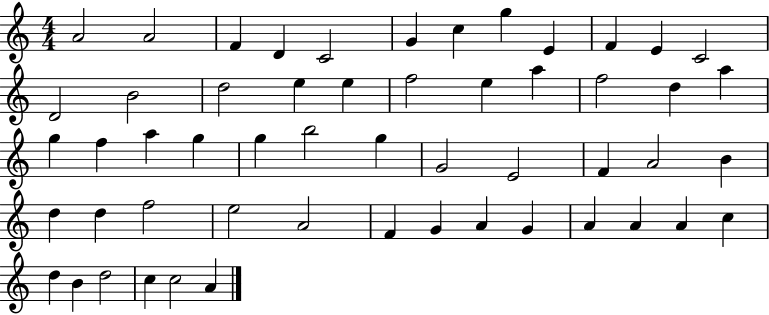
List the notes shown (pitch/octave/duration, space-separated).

A4/h A4/h F4/q D4/q C4/h G4/q C5/q G5/q E4/q F4/q E4/q C4/h D4/h B4/h D5/h E5/q E5/q F5/h E5/q A5/q F5/h D5/q A5/q G5/q F5/q A5/q G5/q G5/q B5/h G5/q G4/h E4/h F4/q A4/h B4/q D5/q D5/q F5/h E5/h A4/h F4/q G4/q A4/q G4/q A4/q A4/q A4/q C5/q D5/q B4/q D5/h C5/q C5/h A4/q